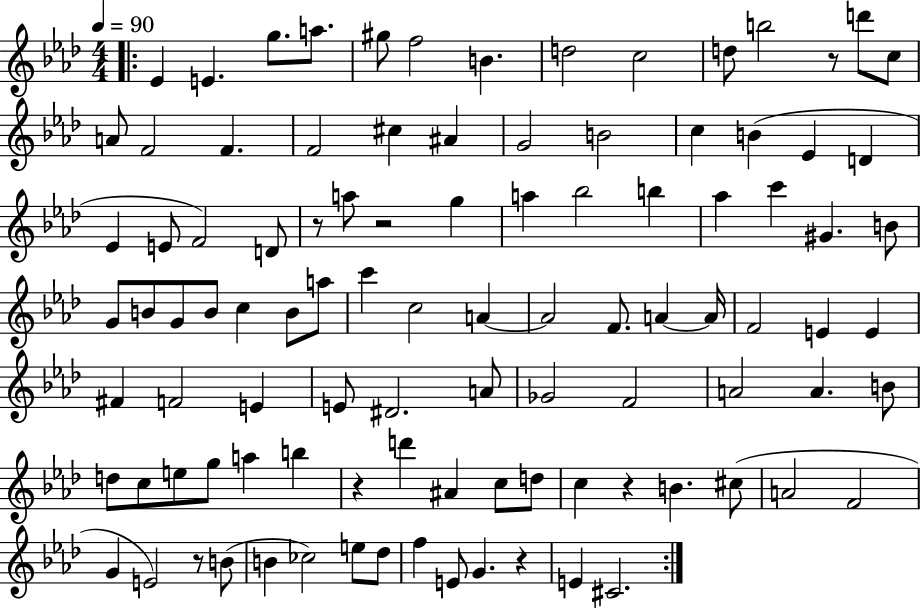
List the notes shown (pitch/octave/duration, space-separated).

Eb4/q E4/q. G5/e. A5/e. G#5/e F5/h B4/q. D5/h C5/h D5/e B5/h R/e D6/e C5/e A4/e F4/h F4/q. F4/h C#5/q A#4/q G4/h B4/h C5/q B4/q Eb4/q D4/q Eb4/q E4/e F4/h D4/e R/e A5/e R/h G5/q A5/q Bb5/h B5/q Ab5/q C6/q G#4/q. B4/e G4/e B4/e G4/e B4/e C5/q B4/e A5/e C6/q C5/h A4/q A4/h F4/e. A4/q A4/s F4/h E4/q E4/q F#4/q F4/h E4/q E4/e D#4/h. A4/e Gb4/h F4/h A4/h A4/q. B4/e D5/e C5/e E5/e G5/e A5/q B5/q R/q D6/q A#4/q C5/e D5/e C5/q R/q B4/q. C#5/e A4/h F4/h G4/q E4/h R/e B4/e B4/q Cb5/h E5/e Db5/e F5/q E4/e G4/q. R/q E4/q C#4/h.